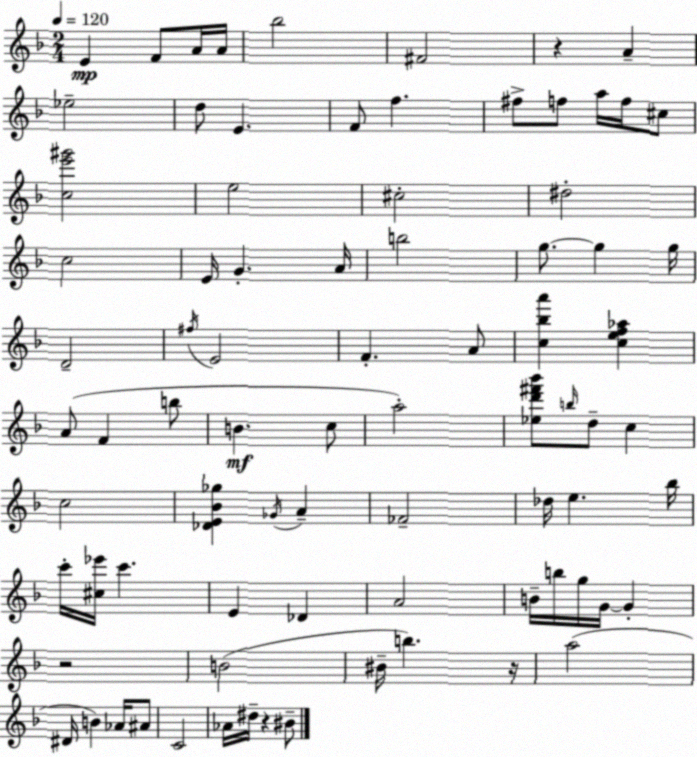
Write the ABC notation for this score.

X:1
T:
M:2/4
L:1/8
Q:1/4=120
K:Dm
!mp!E2 F A/2 A/2 | b4 | ^F4 | z2 !tenuto!A2 |
!tenuto!_e4 | d E3 | F f3 | !accent!^f =f a/2 =f/2 ^c |
[ce'^g']4 | e4 | .^c4 | .^d4 |
c4 | E/2 .G3 A/2 | =b4 | g3/2- g2 g/2 |
!tenuto!D4 | {/^f/2} E4 | .F3 A | [cba']2 [cef_a]2 |
(A F2 =b | !mf!=B3 c | .a4) | [_ed'^f'b'] {=b/2} !tenuto!d c2 |
c4 | [_DEB_g]2 {/_G/2} !tenuto!A2 | !tenuto!_F4 | _d/2 e3 b/2 |
.c'/2 [^c_e']/2 =c'3 | E2 _D2 | A4 | !tenuto!=B/2 =b/2 g/2 G/2- .G2 |
z4 | (=B4 | !tenuto!^B/2 =b3) z/2 | (a4 |
^D/2 =B2) _A/2 ^A | C4 | _A/2 !tenuto!^d/2 z2 !tenuto!^B |]